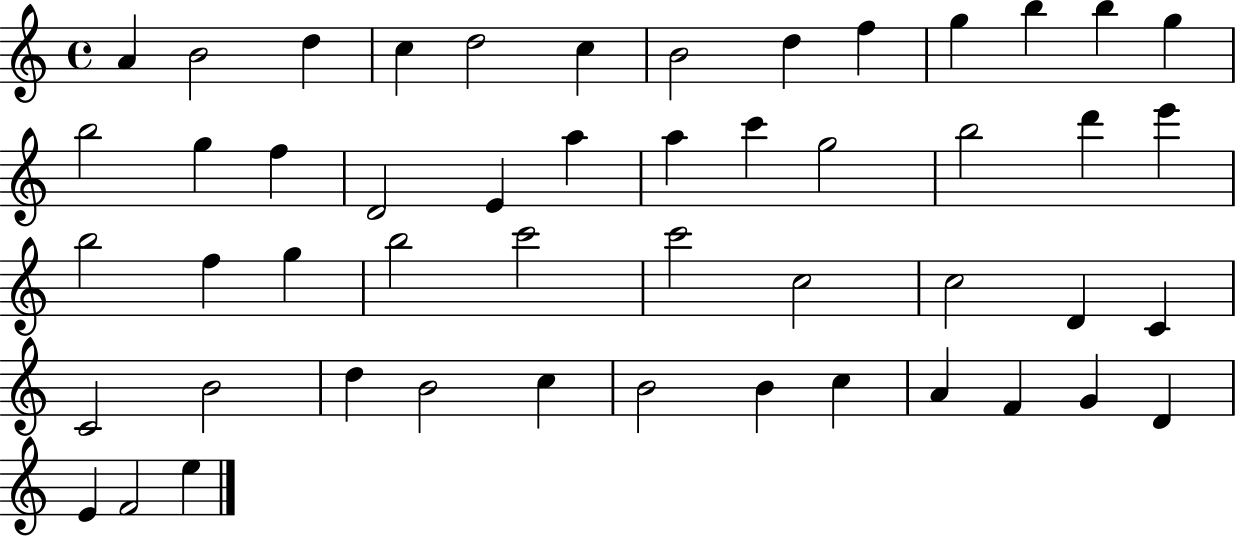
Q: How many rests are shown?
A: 0